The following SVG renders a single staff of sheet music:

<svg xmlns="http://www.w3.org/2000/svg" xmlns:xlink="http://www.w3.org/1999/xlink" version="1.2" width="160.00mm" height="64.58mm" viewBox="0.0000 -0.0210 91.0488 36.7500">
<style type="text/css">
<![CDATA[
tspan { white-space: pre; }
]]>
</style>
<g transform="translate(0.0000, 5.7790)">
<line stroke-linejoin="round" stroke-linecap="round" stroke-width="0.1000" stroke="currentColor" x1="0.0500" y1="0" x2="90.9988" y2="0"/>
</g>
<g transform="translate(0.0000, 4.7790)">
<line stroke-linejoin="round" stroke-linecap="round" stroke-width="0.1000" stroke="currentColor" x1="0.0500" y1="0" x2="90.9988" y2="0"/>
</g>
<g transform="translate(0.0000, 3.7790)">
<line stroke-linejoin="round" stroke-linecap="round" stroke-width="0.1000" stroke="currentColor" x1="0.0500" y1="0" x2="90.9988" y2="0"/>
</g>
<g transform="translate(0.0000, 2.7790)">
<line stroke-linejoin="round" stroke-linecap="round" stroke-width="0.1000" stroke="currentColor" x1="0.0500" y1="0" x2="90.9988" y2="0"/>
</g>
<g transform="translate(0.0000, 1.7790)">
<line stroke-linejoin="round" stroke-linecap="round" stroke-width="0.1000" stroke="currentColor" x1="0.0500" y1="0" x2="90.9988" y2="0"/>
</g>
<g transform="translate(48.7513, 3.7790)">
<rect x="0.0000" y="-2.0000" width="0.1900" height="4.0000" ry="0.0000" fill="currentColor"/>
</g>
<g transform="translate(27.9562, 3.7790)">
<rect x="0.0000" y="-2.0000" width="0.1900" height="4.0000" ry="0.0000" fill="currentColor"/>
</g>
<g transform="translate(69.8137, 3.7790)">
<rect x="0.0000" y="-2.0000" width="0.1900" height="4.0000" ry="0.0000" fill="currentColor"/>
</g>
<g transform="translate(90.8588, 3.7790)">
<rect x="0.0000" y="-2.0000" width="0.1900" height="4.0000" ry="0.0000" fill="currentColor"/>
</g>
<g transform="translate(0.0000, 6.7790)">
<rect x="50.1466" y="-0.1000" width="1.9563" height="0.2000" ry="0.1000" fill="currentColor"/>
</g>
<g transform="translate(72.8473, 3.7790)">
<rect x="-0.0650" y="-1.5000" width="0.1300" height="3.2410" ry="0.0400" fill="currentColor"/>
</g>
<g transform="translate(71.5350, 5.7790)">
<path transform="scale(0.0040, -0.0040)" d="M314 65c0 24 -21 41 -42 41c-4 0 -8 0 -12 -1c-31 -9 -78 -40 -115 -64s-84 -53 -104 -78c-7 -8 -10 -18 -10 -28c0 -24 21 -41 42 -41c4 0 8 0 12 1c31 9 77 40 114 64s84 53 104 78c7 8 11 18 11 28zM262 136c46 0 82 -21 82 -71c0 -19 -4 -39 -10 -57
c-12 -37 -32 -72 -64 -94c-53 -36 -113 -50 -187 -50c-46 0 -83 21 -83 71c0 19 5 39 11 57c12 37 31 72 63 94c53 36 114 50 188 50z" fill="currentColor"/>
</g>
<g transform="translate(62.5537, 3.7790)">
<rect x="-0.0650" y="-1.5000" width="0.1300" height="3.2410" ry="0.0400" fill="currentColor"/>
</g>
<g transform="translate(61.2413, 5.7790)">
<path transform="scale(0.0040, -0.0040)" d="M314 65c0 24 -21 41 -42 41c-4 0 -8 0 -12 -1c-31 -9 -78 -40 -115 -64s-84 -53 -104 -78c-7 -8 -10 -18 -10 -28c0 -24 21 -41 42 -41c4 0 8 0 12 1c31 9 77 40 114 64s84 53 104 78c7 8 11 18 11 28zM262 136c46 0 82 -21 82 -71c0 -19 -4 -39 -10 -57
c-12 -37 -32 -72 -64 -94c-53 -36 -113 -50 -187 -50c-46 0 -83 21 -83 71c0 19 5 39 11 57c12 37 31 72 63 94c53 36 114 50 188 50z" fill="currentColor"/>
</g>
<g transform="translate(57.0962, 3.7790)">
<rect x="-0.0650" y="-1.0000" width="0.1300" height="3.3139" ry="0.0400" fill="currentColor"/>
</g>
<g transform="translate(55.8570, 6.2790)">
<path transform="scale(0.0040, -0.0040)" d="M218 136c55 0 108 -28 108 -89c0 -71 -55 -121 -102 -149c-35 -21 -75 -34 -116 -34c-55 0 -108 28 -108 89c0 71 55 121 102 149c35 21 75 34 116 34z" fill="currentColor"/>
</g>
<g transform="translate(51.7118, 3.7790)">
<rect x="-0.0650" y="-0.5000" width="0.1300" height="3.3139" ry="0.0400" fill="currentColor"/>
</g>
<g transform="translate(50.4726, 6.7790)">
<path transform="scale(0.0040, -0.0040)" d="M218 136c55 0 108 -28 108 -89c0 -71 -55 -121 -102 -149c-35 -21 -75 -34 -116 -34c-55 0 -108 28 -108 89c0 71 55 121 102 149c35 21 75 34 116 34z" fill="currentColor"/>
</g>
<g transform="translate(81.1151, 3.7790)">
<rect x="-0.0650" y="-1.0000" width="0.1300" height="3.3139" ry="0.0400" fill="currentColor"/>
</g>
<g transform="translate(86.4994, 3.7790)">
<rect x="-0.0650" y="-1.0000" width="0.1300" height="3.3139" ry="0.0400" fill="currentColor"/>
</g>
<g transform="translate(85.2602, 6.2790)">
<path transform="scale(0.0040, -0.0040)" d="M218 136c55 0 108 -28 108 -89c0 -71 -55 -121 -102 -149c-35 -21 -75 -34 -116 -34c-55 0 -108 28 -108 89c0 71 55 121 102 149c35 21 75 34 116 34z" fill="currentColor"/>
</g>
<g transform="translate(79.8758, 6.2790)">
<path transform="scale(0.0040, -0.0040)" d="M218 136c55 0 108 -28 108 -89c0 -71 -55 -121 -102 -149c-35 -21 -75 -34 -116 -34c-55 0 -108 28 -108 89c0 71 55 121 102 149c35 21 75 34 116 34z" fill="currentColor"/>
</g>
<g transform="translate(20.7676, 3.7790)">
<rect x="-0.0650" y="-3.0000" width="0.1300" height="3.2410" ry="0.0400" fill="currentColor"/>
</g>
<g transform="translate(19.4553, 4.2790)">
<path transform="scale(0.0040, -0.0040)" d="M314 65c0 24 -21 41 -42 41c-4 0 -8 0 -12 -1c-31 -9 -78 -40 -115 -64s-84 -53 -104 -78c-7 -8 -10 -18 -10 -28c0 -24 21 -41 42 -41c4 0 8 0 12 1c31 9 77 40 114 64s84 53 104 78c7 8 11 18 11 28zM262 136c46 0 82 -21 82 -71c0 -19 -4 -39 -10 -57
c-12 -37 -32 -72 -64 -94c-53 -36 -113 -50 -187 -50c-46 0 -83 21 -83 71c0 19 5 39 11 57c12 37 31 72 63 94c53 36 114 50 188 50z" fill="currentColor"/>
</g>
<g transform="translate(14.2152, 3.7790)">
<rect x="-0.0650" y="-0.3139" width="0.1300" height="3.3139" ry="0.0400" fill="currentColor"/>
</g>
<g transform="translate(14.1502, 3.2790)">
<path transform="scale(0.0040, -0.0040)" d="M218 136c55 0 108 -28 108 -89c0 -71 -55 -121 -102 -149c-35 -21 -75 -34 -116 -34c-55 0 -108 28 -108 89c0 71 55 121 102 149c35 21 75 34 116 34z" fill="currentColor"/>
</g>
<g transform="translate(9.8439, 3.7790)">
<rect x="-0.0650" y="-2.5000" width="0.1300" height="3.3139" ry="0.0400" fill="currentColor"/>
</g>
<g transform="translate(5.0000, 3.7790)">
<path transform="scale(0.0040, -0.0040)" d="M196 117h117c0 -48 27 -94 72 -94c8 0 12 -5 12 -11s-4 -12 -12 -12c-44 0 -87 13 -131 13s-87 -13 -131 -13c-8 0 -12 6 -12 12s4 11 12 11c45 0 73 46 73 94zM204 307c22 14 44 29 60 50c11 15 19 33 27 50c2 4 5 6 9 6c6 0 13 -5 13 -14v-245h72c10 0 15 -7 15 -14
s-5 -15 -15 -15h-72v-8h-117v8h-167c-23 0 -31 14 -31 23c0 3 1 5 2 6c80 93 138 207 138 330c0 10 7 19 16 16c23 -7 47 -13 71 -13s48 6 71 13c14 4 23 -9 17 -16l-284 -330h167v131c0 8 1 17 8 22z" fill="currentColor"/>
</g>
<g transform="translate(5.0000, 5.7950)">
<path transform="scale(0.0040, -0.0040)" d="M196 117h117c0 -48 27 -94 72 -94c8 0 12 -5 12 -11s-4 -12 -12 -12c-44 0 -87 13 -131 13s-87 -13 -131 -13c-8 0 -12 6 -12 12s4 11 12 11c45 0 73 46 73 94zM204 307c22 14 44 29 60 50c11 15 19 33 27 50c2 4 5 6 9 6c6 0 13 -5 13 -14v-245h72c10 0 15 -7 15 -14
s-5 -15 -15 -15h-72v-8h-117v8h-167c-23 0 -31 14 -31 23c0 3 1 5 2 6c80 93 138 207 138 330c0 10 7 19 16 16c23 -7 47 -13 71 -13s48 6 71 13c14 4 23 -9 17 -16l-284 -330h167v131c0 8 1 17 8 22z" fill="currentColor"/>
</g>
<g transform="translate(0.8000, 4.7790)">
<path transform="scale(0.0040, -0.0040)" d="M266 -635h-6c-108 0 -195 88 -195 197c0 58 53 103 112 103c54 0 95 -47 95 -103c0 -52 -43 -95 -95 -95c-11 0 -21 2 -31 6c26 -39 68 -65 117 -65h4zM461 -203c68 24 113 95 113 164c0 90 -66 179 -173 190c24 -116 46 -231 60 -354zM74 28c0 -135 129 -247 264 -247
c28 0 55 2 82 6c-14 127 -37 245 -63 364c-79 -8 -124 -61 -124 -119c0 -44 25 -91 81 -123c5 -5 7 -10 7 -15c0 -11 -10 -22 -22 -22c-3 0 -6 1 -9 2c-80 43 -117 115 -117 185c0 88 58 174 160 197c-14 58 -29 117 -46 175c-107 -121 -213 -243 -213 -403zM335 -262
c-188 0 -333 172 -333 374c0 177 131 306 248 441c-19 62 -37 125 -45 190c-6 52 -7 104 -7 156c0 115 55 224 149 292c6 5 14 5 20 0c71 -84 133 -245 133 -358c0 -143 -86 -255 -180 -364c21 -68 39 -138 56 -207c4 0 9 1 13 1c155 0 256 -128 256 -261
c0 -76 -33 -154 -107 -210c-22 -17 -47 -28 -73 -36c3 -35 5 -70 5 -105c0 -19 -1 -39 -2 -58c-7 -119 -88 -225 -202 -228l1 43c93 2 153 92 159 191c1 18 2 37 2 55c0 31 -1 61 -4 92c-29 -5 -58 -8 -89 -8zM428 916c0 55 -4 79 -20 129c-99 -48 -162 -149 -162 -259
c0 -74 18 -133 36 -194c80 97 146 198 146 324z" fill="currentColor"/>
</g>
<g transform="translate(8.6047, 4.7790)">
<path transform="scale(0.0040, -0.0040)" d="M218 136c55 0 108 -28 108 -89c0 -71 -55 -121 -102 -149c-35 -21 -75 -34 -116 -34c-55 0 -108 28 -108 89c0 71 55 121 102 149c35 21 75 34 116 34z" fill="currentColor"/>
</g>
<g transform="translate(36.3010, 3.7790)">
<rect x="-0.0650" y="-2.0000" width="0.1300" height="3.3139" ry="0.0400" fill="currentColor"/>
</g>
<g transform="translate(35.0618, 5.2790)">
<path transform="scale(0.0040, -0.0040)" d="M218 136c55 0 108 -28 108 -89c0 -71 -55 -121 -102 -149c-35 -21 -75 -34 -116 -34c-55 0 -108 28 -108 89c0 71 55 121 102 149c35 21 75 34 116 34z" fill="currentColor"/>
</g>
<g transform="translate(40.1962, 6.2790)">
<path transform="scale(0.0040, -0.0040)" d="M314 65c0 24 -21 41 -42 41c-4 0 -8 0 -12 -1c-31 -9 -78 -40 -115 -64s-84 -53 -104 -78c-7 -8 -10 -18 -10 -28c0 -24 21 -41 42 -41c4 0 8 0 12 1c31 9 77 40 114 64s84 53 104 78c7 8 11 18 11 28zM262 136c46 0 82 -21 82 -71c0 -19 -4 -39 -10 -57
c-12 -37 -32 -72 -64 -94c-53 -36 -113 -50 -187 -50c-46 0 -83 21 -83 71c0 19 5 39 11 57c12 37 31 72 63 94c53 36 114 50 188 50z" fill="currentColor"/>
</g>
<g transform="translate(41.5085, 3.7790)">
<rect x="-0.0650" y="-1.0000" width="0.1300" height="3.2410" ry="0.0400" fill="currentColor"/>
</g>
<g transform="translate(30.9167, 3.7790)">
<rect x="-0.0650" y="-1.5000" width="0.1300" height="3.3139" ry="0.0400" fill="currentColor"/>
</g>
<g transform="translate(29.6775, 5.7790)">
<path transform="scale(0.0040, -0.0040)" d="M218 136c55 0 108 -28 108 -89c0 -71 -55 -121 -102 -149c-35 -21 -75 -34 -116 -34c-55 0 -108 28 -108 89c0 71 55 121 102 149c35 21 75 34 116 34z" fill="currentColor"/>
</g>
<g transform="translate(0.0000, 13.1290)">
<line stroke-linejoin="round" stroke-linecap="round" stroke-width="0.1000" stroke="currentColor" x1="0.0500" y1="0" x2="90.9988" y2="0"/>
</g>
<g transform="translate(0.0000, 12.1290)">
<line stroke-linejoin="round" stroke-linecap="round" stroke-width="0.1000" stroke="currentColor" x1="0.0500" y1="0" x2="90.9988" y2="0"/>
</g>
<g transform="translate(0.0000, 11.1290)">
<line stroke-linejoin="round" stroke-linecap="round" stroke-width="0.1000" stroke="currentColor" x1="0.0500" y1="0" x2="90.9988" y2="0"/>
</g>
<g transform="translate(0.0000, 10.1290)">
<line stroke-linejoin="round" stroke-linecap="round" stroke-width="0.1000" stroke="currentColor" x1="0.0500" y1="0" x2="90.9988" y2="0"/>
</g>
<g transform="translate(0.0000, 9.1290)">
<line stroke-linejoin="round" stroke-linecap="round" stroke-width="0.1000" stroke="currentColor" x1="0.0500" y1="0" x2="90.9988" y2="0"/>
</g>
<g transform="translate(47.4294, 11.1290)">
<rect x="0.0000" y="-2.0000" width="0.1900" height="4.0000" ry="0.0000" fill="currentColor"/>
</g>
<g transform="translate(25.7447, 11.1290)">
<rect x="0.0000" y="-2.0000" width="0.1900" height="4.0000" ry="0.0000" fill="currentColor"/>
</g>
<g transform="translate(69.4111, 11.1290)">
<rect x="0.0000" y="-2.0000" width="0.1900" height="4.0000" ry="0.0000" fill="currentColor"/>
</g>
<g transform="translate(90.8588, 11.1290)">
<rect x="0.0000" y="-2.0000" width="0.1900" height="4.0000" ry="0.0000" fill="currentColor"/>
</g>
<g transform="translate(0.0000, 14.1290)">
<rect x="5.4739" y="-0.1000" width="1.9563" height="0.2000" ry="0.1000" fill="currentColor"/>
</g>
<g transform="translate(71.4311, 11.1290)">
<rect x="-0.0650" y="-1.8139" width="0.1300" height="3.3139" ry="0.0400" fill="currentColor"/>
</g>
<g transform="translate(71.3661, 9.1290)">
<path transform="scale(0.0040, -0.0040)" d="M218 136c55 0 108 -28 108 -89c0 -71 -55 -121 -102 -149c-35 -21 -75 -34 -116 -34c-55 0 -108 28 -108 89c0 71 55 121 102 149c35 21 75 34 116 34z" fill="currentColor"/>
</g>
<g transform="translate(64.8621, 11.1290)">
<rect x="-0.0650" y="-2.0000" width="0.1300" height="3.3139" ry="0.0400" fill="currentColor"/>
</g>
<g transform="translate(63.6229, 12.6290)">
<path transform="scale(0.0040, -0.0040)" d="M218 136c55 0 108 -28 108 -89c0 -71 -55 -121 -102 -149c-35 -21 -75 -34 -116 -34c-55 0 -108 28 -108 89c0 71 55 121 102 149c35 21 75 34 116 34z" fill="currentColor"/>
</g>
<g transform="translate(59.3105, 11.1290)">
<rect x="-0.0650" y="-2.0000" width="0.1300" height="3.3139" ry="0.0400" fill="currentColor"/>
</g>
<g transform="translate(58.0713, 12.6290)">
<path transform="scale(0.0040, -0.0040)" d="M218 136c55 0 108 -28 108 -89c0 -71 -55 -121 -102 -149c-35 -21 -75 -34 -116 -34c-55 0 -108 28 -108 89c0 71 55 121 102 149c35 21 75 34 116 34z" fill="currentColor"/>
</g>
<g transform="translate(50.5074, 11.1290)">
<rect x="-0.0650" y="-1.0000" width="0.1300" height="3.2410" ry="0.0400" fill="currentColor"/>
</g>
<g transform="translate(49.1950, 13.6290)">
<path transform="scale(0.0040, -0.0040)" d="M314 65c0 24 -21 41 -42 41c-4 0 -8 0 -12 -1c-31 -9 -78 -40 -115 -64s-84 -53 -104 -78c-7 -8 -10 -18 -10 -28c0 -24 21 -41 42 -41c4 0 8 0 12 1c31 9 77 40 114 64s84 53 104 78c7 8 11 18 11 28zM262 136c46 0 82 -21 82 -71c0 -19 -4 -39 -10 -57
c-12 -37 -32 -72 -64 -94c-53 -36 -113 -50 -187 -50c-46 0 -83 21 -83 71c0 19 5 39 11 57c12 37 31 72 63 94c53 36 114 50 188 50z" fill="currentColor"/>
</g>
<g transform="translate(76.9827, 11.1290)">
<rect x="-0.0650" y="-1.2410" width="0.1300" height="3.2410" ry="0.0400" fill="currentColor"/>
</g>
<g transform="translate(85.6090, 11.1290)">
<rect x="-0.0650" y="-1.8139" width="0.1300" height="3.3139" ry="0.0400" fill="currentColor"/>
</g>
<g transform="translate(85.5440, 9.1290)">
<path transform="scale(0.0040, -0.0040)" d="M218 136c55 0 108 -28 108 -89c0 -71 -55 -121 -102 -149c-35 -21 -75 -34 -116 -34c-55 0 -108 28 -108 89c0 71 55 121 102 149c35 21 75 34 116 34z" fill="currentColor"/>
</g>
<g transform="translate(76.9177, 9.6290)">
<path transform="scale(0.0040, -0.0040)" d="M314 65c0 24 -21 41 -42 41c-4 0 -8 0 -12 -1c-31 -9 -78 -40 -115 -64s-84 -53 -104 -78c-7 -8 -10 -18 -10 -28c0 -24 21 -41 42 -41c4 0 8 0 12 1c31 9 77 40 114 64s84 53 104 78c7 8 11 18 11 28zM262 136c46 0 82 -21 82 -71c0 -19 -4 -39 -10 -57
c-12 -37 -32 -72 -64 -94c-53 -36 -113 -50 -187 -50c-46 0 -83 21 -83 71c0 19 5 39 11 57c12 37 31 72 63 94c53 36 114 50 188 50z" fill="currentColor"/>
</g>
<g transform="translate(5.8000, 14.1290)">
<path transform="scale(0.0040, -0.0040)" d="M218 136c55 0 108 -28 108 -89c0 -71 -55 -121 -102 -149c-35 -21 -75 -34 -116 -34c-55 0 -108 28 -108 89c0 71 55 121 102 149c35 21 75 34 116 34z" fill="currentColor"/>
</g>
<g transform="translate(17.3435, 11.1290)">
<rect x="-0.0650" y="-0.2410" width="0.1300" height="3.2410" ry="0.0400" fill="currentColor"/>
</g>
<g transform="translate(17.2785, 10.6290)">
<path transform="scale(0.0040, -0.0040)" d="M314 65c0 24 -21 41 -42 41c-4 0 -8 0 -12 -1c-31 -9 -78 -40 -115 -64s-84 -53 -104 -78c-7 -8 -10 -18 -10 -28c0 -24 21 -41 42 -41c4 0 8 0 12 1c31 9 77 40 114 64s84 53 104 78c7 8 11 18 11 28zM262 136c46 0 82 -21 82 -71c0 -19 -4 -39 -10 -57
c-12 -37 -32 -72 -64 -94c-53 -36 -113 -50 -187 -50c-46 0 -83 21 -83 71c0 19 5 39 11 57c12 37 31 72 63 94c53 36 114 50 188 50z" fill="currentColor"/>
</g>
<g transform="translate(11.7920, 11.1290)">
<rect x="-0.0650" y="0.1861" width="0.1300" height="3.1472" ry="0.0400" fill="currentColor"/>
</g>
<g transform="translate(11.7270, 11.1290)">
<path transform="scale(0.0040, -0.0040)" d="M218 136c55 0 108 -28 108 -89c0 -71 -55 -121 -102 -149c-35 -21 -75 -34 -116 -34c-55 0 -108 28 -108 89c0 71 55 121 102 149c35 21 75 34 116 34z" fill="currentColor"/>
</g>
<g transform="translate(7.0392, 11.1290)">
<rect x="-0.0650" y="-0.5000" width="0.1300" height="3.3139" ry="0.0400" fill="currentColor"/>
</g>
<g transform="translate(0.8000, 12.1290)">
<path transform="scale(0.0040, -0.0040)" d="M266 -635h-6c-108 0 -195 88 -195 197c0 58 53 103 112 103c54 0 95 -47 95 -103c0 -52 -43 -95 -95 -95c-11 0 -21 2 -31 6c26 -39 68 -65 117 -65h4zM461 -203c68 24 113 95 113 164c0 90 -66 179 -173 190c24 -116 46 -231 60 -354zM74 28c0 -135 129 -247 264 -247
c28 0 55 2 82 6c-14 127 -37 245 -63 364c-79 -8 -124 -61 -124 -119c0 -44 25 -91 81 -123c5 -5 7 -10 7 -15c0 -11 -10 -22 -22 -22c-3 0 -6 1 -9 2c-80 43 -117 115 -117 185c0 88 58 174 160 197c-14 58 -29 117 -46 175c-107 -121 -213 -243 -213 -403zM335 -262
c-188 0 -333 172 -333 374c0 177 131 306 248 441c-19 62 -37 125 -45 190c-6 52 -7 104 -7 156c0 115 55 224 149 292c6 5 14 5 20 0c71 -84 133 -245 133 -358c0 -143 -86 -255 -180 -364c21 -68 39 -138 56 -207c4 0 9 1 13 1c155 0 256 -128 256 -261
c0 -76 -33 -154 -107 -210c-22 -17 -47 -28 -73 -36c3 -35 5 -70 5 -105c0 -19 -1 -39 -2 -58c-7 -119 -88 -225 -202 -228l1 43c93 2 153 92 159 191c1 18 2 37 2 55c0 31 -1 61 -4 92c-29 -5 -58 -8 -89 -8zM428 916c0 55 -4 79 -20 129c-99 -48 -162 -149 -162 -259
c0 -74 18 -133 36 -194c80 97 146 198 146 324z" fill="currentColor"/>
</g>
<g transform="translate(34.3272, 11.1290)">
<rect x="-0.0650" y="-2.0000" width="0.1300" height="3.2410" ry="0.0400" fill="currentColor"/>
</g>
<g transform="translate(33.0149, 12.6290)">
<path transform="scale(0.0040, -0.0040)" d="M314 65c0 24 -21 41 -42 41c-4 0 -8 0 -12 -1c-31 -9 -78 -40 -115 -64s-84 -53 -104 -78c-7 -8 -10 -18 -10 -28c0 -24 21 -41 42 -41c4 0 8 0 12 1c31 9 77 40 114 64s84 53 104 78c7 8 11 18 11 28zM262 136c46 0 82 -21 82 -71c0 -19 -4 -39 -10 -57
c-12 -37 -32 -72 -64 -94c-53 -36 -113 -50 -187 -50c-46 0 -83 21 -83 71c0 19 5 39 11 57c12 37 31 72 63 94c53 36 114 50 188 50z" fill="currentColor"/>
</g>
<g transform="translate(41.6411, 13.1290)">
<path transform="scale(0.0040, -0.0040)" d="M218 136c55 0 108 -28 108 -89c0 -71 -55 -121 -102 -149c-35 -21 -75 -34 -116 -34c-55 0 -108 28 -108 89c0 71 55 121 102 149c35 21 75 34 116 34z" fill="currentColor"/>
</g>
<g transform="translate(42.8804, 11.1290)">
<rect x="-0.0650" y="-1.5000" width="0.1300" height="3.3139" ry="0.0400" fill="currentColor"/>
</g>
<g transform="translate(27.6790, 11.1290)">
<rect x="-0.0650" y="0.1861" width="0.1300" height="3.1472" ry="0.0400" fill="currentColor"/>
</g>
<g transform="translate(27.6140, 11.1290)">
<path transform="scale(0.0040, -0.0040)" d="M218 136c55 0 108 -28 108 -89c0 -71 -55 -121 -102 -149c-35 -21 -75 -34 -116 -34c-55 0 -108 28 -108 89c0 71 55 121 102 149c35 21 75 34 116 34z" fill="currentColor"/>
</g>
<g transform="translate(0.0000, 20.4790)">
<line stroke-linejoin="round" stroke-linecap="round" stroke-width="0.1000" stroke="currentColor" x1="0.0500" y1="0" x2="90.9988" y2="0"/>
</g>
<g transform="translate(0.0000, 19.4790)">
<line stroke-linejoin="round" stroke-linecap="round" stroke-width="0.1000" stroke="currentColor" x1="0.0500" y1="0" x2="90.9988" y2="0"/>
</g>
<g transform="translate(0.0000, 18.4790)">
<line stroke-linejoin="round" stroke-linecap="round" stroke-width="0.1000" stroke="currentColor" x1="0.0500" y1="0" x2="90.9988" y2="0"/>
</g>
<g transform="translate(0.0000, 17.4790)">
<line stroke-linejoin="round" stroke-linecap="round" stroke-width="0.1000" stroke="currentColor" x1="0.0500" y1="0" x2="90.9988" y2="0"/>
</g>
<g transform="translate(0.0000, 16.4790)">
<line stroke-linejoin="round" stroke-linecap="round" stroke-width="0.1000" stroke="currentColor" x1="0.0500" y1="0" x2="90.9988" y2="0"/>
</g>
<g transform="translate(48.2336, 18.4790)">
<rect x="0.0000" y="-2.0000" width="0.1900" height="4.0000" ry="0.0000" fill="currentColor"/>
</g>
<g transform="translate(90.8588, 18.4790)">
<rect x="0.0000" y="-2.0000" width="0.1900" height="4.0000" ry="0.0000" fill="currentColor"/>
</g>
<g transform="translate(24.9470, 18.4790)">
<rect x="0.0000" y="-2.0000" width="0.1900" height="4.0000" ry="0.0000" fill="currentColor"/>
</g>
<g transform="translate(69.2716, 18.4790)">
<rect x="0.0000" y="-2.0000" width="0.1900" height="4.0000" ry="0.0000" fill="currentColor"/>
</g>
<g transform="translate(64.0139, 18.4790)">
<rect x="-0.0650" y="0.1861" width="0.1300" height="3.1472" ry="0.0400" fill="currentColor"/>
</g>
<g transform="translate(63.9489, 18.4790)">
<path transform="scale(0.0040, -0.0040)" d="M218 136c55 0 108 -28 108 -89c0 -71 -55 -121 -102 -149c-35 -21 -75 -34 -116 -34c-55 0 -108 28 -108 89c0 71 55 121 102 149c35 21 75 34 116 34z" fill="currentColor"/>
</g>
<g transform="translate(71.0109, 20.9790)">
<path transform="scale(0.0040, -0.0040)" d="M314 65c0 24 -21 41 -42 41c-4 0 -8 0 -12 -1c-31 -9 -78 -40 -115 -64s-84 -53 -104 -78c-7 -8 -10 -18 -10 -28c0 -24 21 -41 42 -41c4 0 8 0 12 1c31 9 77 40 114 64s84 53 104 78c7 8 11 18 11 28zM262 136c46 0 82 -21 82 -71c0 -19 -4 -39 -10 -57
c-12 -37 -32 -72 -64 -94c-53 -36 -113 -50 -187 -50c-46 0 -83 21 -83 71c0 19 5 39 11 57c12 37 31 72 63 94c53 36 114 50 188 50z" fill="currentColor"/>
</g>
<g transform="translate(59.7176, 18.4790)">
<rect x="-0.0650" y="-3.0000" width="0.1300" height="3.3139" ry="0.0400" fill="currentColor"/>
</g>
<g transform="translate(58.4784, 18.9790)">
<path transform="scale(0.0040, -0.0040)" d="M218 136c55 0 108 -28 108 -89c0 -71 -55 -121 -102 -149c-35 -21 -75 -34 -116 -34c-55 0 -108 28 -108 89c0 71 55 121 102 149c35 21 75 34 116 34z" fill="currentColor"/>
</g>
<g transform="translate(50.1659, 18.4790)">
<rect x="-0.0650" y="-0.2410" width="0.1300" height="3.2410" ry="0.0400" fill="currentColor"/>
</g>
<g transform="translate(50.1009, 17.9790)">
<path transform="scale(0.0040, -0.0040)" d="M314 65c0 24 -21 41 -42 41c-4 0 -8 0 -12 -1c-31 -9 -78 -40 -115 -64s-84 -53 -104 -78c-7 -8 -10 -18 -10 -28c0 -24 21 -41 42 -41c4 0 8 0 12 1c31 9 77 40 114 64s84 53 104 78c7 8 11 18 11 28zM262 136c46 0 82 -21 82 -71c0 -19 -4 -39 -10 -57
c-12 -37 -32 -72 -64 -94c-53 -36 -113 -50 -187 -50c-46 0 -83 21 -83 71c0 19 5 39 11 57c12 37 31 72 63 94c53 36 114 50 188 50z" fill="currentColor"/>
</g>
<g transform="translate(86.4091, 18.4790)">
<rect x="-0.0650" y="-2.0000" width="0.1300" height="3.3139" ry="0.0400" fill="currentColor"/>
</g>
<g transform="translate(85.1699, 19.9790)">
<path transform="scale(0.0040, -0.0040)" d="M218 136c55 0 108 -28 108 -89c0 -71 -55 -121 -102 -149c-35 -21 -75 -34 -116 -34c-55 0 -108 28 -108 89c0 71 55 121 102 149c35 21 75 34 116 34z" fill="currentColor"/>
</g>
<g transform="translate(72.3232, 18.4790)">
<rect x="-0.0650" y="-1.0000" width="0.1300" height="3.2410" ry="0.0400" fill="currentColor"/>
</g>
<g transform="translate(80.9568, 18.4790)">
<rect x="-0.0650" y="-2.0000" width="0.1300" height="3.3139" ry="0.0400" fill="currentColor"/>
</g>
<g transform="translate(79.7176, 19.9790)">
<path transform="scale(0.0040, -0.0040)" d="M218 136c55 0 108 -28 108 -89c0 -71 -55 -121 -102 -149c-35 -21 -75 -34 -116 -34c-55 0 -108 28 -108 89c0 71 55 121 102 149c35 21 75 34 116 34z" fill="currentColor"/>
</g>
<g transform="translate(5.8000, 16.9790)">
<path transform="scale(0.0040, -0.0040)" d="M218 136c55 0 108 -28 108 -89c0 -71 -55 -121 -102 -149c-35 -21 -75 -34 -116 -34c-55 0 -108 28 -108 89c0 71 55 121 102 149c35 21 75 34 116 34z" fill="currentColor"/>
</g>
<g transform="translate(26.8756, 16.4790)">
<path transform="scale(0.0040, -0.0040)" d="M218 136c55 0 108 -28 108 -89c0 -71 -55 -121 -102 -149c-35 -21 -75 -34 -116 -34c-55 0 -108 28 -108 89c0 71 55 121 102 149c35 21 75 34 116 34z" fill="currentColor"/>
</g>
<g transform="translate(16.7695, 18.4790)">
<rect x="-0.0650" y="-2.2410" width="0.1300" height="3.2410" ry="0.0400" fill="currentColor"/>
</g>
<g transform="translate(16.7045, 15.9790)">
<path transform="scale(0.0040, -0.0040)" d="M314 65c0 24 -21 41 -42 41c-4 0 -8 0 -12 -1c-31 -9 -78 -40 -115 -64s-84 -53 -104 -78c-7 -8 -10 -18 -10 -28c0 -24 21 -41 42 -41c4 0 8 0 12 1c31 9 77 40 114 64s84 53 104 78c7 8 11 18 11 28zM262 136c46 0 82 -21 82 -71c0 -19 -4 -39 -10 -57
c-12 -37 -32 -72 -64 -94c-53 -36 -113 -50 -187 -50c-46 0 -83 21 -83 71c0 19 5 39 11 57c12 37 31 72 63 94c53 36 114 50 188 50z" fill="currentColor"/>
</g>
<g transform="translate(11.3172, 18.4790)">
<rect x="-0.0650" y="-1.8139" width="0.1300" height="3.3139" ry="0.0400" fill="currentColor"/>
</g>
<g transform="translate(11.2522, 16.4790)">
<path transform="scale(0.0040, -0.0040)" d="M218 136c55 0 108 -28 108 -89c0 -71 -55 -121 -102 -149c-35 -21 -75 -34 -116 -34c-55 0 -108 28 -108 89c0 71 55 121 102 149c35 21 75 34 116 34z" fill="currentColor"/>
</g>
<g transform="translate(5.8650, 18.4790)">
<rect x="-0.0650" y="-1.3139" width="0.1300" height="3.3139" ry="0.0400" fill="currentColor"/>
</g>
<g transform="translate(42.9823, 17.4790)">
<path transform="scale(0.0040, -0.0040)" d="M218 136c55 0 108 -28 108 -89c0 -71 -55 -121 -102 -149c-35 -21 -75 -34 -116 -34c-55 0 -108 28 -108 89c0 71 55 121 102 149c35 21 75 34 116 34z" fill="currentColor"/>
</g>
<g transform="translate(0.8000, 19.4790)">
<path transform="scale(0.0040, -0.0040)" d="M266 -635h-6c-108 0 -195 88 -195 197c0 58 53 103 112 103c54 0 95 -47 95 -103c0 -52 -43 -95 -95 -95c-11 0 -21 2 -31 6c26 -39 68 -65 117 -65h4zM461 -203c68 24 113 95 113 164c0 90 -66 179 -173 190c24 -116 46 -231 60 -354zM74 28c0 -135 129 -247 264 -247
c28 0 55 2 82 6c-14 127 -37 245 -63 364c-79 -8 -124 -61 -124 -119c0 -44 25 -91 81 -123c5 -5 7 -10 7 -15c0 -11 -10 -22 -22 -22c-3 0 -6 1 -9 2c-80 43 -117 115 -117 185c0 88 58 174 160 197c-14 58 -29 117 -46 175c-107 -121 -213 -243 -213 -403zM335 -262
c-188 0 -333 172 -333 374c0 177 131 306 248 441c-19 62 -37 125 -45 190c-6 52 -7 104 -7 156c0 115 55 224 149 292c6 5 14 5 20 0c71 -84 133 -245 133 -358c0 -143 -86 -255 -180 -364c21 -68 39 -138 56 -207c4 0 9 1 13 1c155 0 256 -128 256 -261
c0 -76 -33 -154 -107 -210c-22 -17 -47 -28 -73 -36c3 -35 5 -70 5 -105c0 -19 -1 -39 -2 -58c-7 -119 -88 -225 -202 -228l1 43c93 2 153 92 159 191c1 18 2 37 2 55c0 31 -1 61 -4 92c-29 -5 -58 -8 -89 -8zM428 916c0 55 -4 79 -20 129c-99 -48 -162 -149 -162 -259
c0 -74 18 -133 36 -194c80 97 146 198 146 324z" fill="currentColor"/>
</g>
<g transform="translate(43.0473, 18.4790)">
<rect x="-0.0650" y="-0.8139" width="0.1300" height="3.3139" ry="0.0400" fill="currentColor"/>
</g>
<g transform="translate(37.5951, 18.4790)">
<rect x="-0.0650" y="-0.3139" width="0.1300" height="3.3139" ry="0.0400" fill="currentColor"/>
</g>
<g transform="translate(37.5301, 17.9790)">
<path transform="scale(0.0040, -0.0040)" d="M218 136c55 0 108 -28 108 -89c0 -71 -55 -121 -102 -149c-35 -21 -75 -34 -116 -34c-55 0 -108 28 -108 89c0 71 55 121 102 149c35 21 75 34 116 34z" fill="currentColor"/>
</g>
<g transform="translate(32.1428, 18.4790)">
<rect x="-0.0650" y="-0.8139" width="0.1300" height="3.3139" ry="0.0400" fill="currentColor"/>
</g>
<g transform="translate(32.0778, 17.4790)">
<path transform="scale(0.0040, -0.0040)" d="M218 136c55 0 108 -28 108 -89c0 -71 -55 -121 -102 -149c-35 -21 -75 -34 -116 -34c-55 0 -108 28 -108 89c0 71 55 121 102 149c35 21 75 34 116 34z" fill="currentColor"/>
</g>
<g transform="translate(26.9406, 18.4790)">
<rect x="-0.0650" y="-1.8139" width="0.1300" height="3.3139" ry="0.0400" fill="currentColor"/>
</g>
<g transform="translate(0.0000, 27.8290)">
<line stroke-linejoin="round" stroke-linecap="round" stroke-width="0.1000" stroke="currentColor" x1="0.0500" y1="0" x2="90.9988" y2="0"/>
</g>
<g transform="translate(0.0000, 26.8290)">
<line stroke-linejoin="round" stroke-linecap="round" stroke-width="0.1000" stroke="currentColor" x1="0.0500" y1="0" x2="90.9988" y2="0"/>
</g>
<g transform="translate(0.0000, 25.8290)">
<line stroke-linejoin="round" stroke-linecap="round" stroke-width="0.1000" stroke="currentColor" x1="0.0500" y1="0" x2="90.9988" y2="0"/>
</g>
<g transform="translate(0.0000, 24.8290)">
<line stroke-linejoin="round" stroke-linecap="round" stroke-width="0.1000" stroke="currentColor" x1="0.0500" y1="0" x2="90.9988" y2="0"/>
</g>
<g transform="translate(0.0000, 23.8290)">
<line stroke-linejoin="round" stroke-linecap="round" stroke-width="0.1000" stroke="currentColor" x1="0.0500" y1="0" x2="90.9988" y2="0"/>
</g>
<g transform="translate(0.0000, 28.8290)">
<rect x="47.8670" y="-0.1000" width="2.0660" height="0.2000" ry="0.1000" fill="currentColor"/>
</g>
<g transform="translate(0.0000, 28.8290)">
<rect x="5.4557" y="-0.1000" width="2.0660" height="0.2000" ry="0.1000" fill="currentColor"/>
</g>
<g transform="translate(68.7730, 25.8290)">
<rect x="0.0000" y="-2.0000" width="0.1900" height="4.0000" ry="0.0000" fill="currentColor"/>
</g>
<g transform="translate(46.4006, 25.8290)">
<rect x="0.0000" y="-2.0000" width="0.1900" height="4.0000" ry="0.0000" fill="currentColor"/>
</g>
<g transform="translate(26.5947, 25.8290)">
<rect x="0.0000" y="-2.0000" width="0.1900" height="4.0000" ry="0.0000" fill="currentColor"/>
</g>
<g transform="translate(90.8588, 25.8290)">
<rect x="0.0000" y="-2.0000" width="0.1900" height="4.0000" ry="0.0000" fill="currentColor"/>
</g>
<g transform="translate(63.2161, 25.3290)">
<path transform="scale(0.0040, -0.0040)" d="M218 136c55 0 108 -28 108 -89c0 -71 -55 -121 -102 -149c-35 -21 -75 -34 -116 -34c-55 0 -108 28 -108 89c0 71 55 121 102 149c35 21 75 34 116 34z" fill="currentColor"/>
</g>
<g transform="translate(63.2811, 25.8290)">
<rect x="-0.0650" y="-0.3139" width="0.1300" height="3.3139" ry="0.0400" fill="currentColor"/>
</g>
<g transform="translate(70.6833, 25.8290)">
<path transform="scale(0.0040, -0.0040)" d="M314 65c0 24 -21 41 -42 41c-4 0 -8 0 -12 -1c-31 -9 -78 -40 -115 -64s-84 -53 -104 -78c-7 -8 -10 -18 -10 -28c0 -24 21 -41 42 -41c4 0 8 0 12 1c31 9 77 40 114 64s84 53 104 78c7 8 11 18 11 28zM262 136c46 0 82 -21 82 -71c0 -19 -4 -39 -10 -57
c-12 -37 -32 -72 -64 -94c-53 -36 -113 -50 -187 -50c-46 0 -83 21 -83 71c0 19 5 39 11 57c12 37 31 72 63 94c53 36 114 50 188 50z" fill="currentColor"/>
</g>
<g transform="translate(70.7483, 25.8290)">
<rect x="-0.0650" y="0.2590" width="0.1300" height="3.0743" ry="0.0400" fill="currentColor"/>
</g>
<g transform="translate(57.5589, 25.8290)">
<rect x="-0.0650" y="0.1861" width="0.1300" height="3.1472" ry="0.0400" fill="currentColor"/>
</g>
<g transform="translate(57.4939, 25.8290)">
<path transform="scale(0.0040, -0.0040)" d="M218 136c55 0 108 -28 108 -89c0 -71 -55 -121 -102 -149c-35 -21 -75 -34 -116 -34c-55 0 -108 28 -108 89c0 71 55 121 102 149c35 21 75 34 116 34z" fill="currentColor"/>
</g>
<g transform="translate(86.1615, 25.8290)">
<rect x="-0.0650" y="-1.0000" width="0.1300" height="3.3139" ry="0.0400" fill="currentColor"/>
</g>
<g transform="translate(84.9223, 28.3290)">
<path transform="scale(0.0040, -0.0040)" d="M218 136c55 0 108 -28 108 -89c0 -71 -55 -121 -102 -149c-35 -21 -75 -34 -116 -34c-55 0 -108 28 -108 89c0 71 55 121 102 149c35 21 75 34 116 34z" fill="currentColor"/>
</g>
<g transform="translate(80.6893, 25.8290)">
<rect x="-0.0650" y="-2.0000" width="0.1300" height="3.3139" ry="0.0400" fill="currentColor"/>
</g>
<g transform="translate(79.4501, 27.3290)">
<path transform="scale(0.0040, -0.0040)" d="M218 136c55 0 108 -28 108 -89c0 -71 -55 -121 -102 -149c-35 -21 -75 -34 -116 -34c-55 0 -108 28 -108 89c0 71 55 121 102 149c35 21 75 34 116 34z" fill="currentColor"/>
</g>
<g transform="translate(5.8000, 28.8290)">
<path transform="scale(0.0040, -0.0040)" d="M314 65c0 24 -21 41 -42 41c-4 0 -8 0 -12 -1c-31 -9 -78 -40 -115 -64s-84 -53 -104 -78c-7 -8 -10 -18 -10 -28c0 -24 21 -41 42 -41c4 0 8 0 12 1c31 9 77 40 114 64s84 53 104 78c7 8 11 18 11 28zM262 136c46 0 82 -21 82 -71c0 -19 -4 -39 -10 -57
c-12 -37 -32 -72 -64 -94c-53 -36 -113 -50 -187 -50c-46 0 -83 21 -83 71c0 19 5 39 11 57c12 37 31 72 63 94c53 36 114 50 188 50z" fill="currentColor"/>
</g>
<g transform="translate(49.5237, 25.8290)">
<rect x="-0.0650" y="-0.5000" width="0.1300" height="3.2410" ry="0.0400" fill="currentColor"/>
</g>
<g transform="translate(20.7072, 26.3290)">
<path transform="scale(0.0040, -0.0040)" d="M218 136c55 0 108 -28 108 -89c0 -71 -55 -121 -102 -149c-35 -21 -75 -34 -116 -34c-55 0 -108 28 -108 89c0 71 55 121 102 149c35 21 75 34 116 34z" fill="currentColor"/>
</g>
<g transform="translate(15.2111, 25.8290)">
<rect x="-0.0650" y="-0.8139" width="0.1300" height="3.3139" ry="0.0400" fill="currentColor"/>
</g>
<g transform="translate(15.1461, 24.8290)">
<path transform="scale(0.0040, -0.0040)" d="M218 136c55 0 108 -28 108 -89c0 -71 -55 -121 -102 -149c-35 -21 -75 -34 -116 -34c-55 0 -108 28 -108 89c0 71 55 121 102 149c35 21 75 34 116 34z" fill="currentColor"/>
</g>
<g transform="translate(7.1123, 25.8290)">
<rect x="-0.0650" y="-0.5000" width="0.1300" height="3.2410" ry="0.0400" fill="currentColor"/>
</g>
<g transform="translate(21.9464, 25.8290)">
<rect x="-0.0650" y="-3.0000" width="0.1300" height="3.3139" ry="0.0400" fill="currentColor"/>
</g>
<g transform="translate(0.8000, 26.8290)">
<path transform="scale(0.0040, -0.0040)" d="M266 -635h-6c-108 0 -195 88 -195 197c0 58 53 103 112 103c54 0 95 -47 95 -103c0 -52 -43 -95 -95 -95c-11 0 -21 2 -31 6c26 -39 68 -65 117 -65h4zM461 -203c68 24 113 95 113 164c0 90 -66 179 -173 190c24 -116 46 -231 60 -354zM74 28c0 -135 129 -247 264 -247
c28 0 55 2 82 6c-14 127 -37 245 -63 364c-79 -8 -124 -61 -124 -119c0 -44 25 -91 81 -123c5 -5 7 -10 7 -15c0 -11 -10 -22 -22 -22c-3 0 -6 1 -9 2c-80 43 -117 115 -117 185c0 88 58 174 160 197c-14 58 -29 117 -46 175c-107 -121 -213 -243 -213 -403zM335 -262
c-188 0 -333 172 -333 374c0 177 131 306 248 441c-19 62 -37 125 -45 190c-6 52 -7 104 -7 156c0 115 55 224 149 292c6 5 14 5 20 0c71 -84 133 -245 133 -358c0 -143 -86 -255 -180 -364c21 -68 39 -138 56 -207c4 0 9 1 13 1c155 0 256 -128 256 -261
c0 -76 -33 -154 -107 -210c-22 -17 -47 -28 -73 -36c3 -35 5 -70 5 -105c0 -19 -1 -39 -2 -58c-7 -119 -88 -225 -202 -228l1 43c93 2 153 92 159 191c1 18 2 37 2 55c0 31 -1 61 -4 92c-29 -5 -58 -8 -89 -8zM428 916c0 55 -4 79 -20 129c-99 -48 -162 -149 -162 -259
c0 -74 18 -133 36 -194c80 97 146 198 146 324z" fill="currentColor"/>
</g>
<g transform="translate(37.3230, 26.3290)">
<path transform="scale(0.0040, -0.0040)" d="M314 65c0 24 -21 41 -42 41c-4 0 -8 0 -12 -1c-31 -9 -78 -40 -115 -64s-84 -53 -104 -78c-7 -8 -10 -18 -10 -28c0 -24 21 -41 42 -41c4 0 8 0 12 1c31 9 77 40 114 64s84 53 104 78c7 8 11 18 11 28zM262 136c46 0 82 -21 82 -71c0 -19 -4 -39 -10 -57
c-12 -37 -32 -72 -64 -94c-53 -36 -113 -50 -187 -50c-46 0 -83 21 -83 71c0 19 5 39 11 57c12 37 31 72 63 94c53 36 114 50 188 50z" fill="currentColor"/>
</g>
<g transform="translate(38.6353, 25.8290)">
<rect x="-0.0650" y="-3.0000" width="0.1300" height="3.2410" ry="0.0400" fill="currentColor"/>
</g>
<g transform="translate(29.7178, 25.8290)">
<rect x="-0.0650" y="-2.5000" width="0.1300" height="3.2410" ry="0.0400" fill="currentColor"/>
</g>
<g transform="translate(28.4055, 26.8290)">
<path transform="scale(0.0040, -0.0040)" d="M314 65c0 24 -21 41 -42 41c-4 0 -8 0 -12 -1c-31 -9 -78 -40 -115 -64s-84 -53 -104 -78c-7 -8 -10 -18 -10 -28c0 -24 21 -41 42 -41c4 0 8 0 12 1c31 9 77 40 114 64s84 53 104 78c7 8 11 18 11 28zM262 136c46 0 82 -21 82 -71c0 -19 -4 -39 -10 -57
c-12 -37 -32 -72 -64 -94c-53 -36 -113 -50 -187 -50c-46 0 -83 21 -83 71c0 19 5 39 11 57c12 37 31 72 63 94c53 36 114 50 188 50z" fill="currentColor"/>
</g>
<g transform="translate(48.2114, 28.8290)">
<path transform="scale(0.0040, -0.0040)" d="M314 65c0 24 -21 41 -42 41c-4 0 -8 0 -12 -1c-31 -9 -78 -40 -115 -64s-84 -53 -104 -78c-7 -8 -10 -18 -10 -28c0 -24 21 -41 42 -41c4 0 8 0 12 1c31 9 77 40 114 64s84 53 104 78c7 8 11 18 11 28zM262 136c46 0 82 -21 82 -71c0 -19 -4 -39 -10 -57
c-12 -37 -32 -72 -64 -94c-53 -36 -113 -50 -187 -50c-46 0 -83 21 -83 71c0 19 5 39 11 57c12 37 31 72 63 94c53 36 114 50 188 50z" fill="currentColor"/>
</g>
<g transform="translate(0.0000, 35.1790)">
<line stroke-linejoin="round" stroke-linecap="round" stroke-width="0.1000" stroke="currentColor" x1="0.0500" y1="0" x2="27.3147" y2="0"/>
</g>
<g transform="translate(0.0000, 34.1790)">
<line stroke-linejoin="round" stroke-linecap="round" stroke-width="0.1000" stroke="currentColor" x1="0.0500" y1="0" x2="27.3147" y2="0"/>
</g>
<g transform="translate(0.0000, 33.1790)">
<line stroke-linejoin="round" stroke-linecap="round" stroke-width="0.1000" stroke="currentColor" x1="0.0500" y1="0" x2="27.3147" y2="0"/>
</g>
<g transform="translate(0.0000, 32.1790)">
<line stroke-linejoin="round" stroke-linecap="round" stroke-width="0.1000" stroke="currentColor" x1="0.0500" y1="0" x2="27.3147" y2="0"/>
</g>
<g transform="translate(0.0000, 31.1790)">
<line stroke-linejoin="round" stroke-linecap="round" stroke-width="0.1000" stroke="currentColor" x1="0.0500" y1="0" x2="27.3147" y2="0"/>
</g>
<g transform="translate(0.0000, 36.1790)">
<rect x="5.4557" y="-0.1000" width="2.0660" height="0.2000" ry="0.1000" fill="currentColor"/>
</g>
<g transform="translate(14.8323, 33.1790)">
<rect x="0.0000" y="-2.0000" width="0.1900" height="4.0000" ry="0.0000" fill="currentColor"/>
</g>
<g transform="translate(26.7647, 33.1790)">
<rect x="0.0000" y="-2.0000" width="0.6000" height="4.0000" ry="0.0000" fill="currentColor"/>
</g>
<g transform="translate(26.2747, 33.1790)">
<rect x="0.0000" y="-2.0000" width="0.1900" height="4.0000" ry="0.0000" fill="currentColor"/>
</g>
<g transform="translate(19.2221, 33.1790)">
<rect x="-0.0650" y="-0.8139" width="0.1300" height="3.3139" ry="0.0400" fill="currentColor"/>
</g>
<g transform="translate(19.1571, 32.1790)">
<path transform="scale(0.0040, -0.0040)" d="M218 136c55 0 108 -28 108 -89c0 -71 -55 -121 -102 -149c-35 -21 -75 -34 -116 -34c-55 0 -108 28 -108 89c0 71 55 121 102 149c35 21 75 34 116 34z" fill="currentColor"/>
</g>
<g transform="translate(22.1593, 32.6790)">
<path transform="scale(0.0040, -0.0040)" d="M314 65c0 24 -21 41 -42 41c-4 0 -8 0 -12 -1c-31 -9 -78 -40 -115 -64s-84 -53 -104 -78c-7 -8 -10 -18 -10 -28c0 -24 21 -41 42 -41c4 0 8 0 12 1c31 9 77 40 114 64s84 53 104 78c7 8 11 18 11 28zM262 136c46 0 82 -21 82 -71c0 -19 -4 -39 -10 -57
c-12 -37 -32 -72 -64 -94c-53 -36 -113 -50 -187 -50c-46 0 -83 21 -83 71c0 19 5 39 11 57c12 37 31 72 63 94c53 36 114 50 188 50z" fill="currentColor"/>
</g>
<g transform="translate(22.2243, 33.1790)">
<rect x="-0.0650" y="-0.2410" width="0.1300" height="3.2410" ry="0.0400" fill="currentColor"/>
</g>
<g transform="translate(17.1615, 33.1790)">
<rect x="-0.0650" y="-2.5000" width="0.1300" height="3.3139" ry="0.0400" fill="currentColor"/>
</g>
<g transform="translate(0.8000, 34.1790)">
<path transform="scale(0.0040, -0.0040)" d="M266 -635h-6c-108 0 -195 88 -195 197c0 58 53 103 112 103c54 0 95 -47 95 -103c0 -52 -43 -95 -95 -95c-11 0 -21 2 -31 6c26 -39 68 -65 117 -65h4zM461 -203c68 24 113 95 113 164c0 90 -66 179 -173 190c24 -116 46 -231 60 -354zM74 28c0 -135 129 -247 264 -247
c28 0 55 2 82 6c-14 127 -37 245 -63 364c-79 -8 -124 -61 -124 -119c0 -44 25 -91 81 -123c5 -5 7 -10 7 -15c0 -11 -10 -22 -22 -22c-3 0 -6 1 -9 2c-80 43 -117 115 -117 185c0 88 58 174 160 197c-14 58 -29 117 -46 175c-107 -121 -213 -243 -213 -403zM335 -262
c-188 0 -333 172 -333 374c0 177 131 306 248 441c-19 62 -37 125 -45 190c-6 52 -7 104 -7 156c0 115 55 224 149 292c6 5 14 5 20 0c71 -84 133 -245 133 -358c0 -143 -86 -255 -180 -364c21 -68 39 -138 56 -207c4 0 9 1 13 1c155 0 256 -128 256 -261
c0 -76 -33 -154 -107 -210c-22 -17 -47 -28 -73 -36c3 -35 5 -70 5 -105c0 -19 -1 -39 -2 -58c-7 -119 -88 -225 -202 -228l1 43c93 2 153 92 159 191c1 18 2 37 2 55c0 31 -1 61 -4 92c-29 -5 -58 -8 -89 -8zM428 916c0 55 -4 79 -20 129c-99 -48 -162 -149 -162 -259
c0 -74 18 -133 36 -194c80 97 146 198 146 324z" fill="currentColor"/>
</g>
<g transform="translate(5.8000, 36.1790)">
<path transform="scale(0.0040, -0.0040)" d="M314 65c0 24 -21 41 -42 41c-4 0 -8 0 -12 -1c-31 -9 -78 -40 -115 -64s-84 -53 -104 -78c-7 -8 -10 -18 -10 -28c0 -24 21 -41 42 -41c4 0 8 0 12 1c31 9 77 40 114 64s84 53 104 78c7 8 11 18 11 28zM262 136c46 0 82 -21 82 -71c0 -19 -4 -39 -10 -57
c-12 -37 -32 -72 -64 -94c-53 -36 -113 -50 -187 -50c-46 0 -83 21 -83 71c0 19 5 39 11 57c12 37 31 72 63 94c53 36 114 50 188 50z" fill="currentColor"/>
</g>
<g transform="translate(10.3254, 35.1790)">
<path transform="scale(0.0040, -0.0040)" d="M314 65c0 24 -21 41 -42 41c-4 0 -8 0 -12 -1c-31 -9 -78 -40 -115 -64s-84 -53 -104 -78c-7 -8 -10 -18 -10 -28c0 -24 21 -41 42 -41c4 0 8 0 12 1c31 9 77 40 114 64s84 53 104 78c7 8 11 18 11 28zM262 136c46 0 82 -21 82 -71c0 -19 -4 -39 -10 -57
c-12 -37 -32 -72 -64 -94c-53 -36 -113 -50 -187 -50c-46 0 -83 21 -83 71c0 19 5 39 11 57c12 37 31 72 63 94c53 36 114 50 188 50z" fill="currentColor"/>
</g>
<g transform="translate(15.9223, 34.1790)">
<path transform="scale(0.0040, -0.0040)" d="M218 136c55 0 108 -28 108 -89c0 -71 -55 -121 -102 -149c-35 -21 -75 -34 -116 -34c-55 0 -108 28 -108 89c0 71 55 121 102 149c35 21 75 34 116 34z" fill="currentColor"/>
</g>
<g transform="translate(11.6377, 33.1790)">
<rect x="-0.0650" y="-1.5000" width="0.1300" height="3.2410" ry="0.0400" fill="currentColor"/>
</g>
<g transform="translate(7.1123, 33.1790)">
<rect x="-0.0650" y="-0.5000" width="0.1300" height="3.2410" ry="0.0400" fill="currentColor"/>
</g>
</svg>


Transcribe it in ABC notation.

X:1
T:
M:4/4
L:1/8
K:C
G2 c2 A4 | E2 F2 D4 | C2 D2 E4 | E4 D2 D2 |
C2 B2 c4 | B2 F4 E2 | D4 F2 F2 | f2 e4 f2 |
e2 f2 g4 | f2 d2 c2 d2 | c4 A2 B2 | D4 F2 F2 |
C4 d2 A2 | G4 A4 | C4 B2 c2 | B4 F2 D2 |
C4 E4 | G2 d2 c4 |]